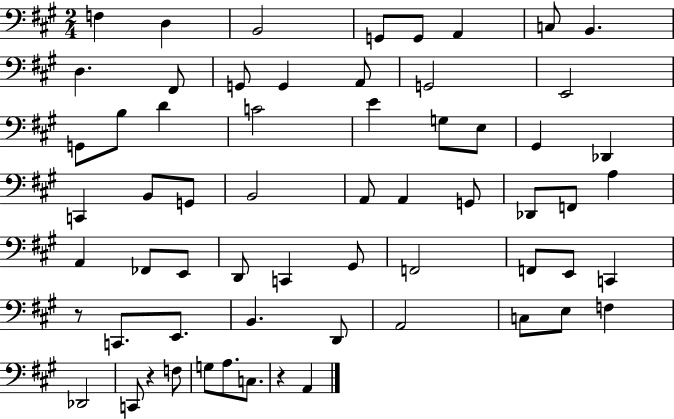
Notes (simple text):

F3/q D3/q B2/h G2/e G2/e A2/q C3/e B2/q. D3/q. F#2/e G2/e G2/q A2/e G2/h E2/h G2/e B3/e D4/q C4/h E4/q G3/e E3/e G#2/q Db2/q C2/q B2/e G2/e B2/h A2/e A2/q G2/e Db2/e F2/e A3/q A2/q Fb2/e E2/e D2/e C2/q G#2/e F2/h F2/e E2/e C2/q R/e C2/e. E2/e. B2/q. D2/e A2/h C3/e E3/e F3/q Db2/h C2/e R/q F3/e G3/e A3/e. C3/e. R/q A2/q